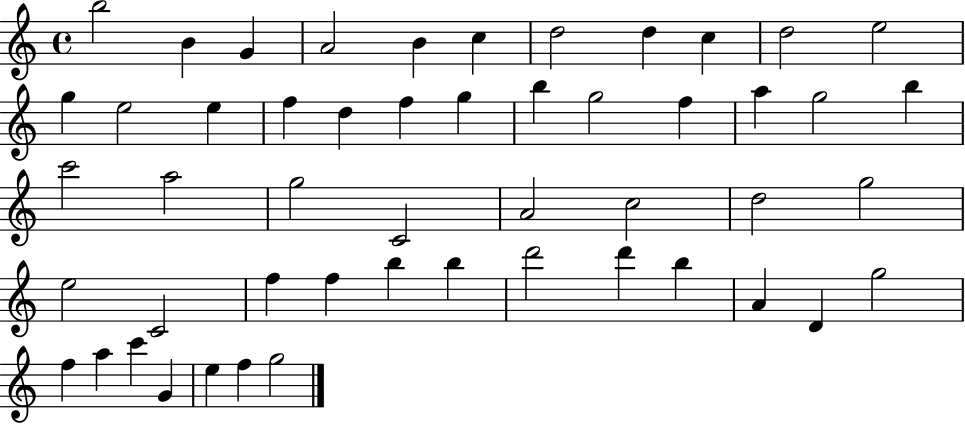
X:1
T:
M:C
L:1/8
K:C
b4 B2 G2 | A4 B2 c2 | d4 d2 c2 | d4 e4 |
g2 e4 e2 | f2 d2 f2 g2 | b2 g4 f2 | a2 g4 b2 |
c'4 a4 | g4 C4 | A4 c4 | d4 g4 |
e4 C4 | f2 f2 b2 b2 | d'4 d'2 b2 | A2 D2 g4 |
f2 a2 c'2 G2 | e2 f2 g4 |]